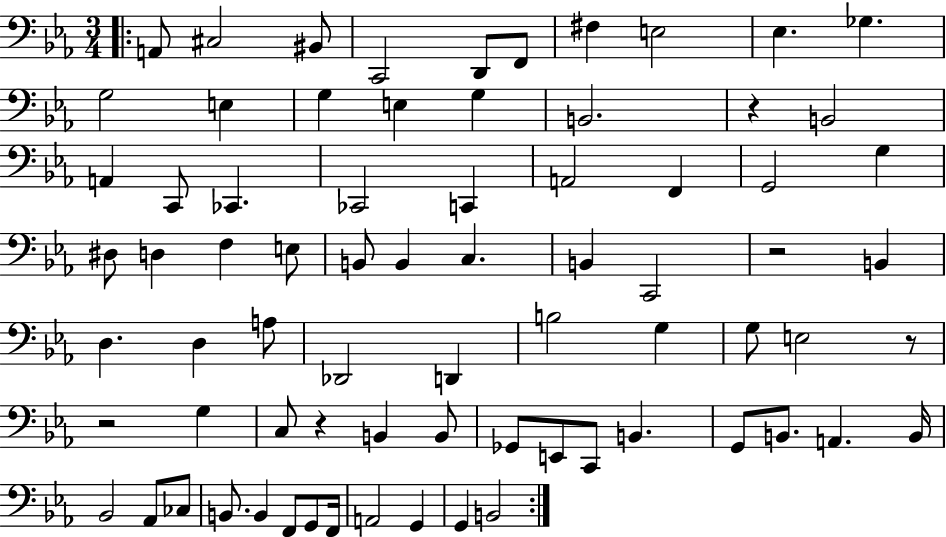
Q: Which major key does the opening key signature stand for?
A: Eb major